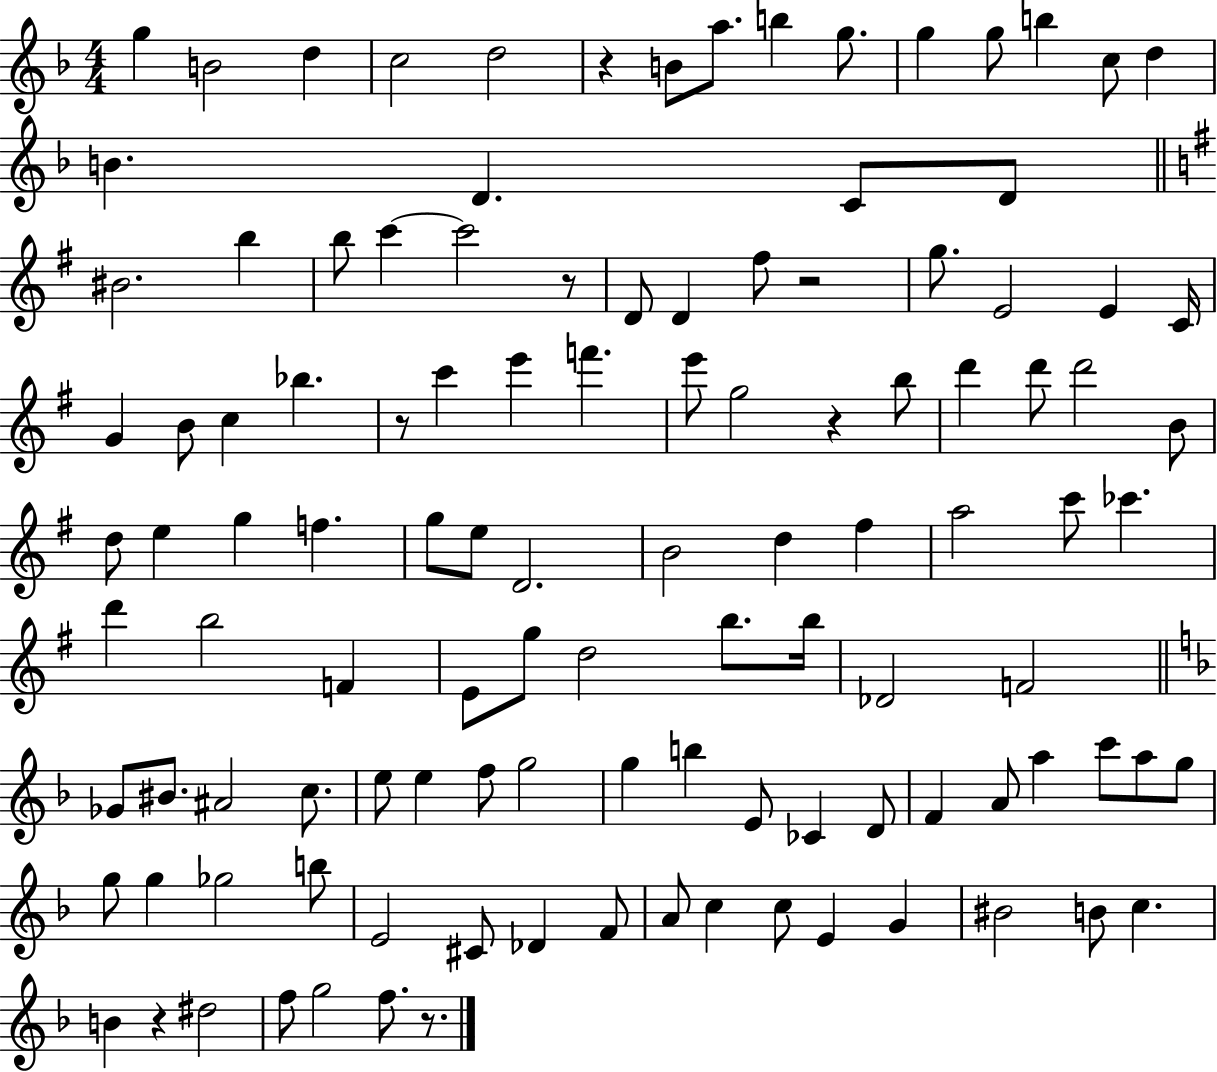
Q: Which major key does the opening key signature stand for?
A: F major